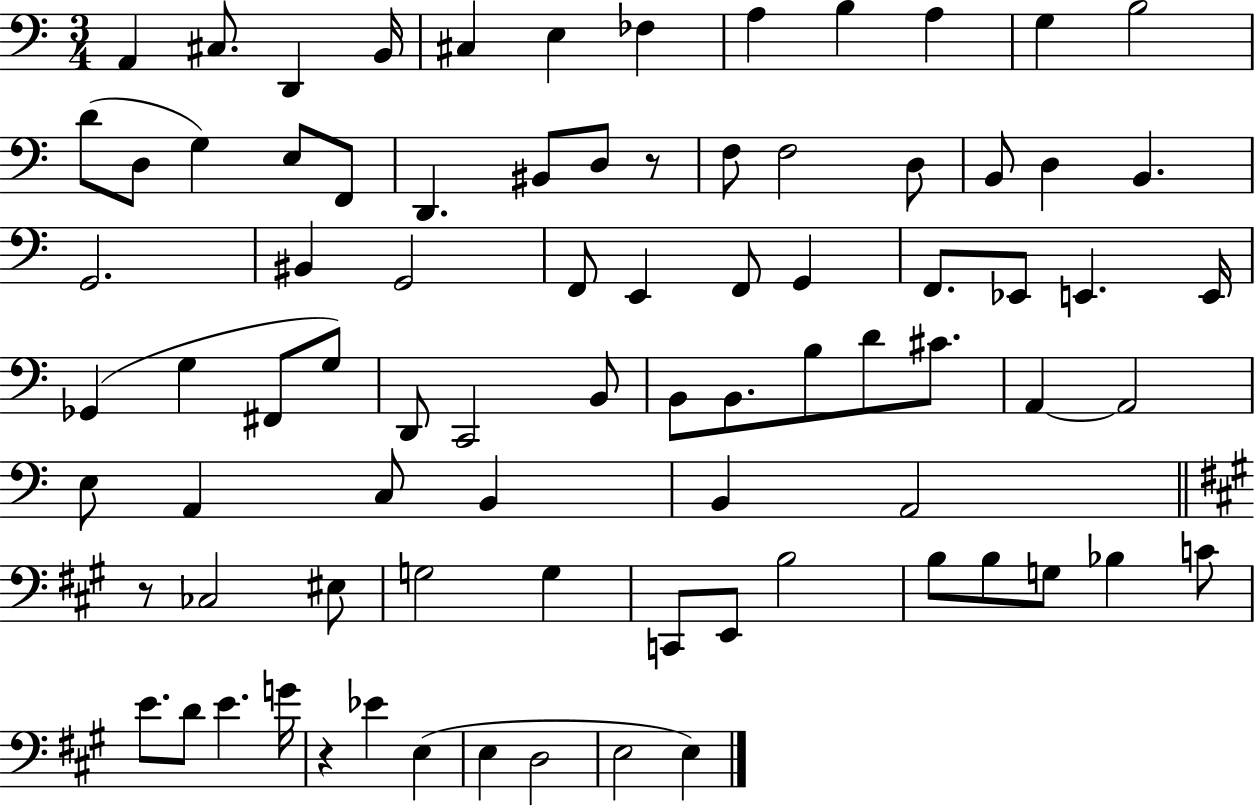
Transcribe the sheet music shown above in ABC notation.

X:1
T:
M:3/4
L:1/8
K:C clef=bass
A,,2 ^C,3/2 D,,2 B,,/2 | ^C,2 E,2 _F,2 | A,2 B,2 A,2 | G,2 B,4 |
(D D, G,2) E, F,, | D,,3 ^B,, D, z | F, F,4 D, | B,, D,2 B,,3 |
G,,6 | ^B,,2 G,,4 | F,, E,,2 F,, G,,2 | F,,3/2 _E,, =E,,3 =E,,/2 |
(_G,,2 =G,2 ^F,, =G,) | D,, C,,4 B,, | B,, B,,3/2 B, D ^C3/2 | A,,2- A,,4 |
E, A,,2 C, B,,2 | B,,2 A,,4 ||
K:A clef=bass
z _C,4 ^E, | =G,4 =G,2 | =C,, E,, B,4 | B, B, =G, _B,2 =C |
E3/2 D E3 =G/2 | z2 _E2 (=E,2 | E,2 D,4 | E,4 E,2) |]